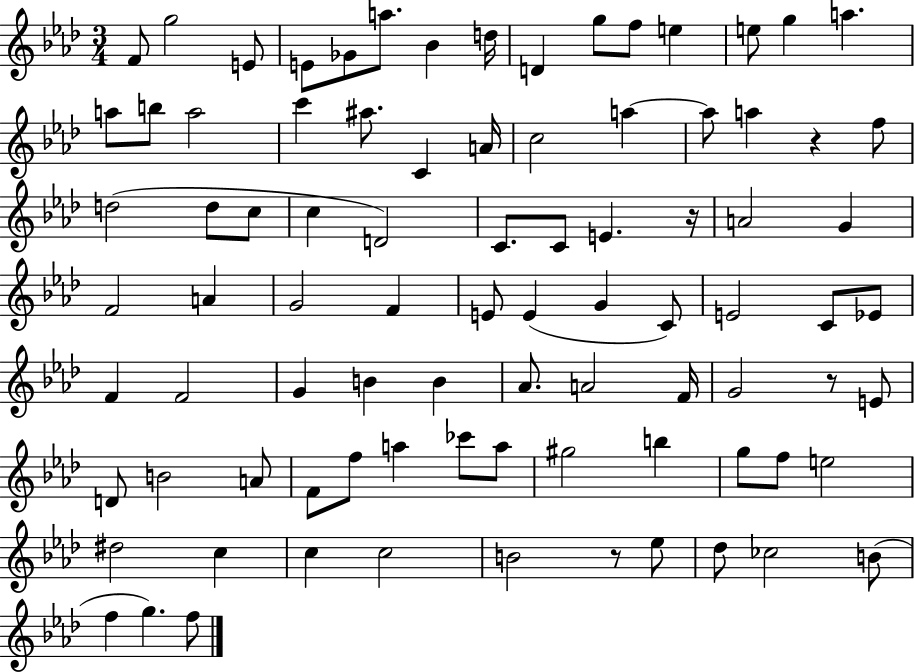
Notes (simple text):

F4/e G5/h E4/e E4/e Gb4/e A5/e. Bb4/q D5/s D4/q G5/e F5/e E5/q E5/e G5/q A5/q. A5/e B5/e A5/h C6/q A#5/e. C4/q A4/s C5/h A5/q A5/e A5/q R/q F5/e D5/h D5/e C5/e C5/q D4/h C4/e. C4/e E4/q. R/s A4/h G4/q F4/h A4/q G4/h F4/q E4/e E4/q G4/q C4/e E4/h C4/e Eb4/e F4/q F4/h G4/q B4/q B4/q Ab4/e. A4/h F4/s G4/h R/e E4/e D4/e B4/h A4/e F4/e F5/e A5/q Cb6/e A5/e G#5/h B5/q G5/e F5/e E5/h D#5/h C5/q C5/q C5/h B4/h R/e Eb5/e Db5/e Cb5/h B4/e F5/q G5/q. F5/e